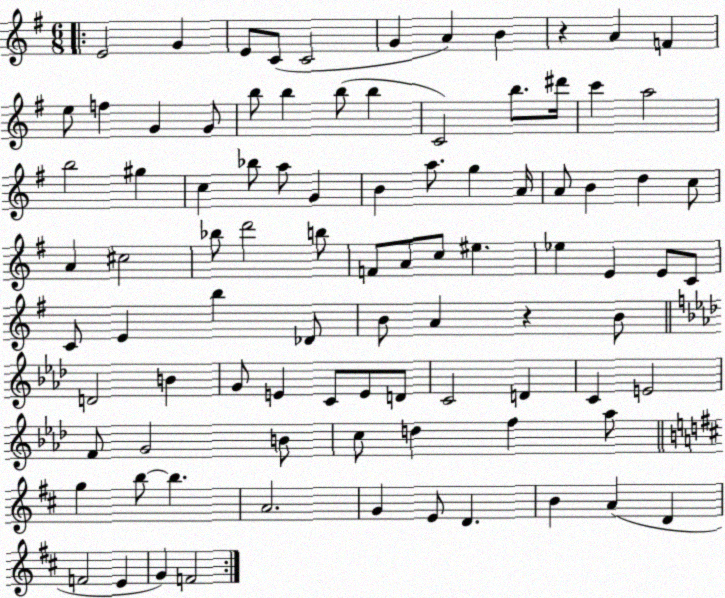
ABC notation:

X:1
T:
M:6/8
L:1/8
K:G
|: E4 G2 | E (C C4 | G2 A2) B2 | z2 A2 =F2 |
e =f2 G2 G | b b2 (b b2 | C4) b3/2 ^d'/2 | c'2 a4 |
b4 ^g2 | c2 _b a G2 | B2 a3/2 g2 A/2 | A B2 d2 c |
A2 ^c4 | _b d'4 =b | =F A c ^e3 | _e2 =E2 =E C |
C E2 b2 _D | B A2 z2 B ||
K:Ab
=D4 =B2 | G =E2 C =E =D | C4 =D2 | C2 =E4 |
F G4 =B | c =d2 f2 a ||
K:D
g2 b- b3 | A6 | G2 E D3 | B2 (A2 D2 |
=F4 E2 | G2) =F4 :|